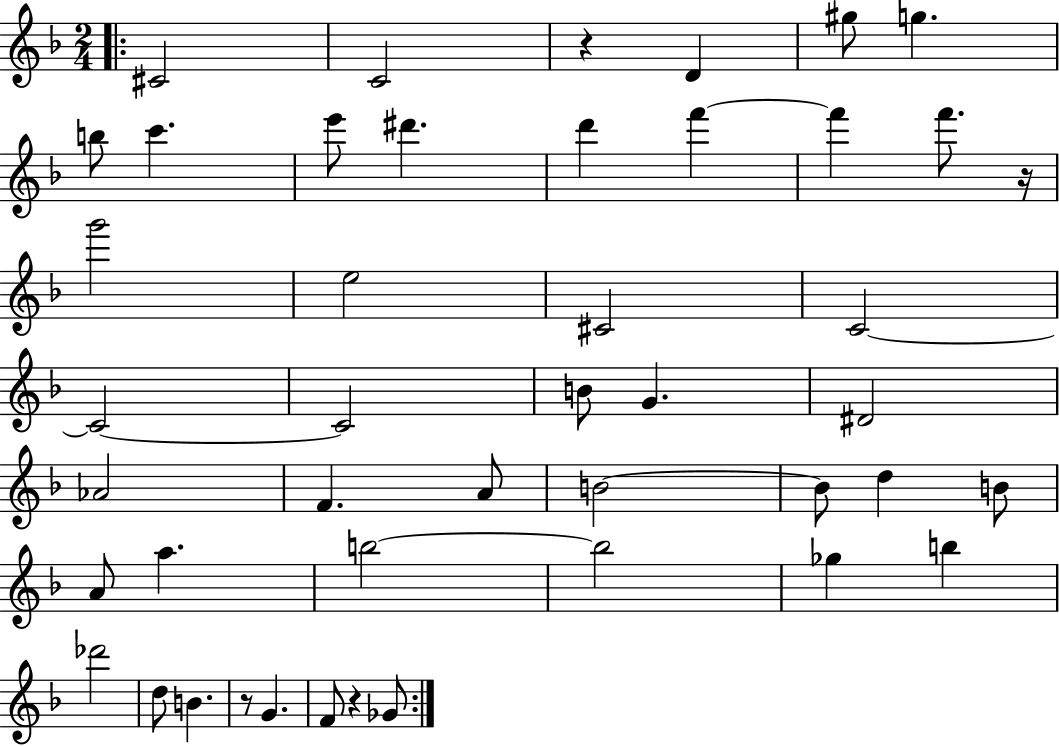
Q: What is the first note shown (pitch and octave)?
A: C#4